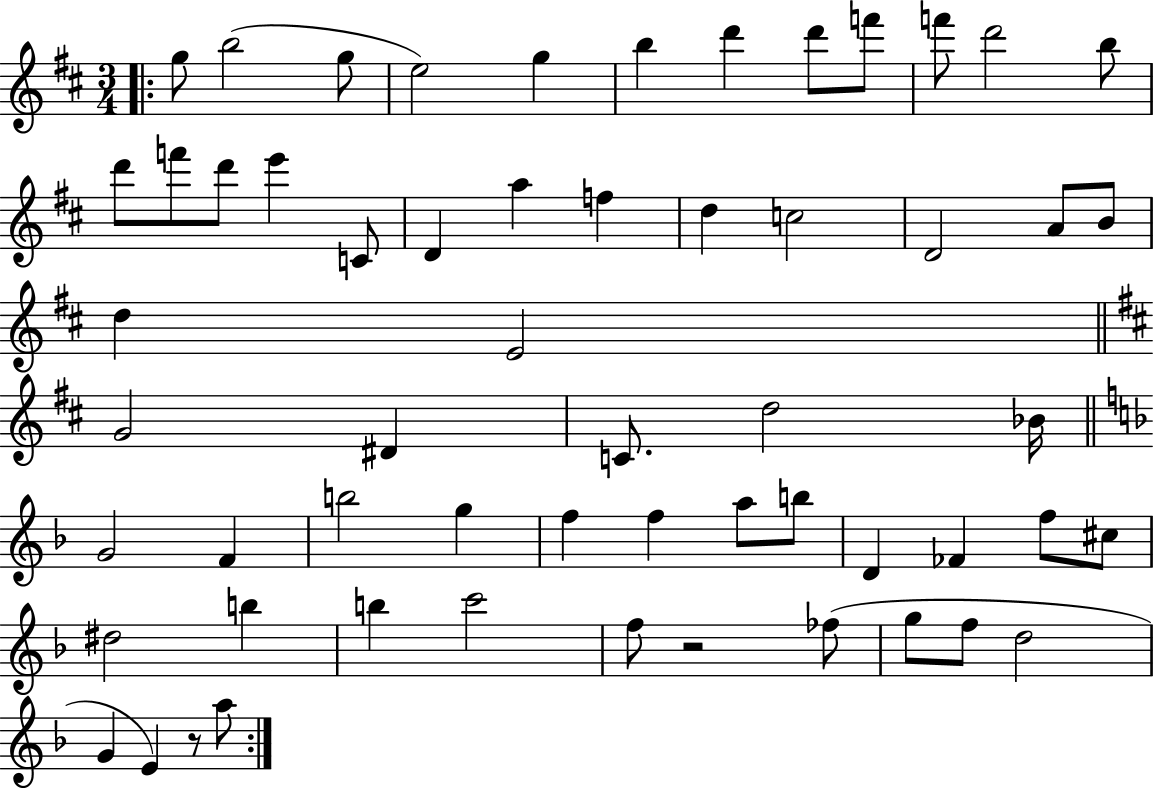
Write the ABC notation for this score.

X:1
T:
M:3/4
L:1/8
K:D
|: g (b4 g | e4) g2 | b2 d'2 d' =f' | =f' d'4 b |
d' =f' d' e'2 =C | D2 a2 =f2 | d2 =c4 | D4 A B |
d2 E4 ||
K:D
G4 ^D2 | =C3/2 d4 _B/2 ||
K:F
G4 F2 | =b4 g2 | f2 f2 a =b | D2 _F2 =f ^c |
^d4 =b2 | =b2 c'4 | f z4 (_f | g f d4 |
G2 E2) z a :|